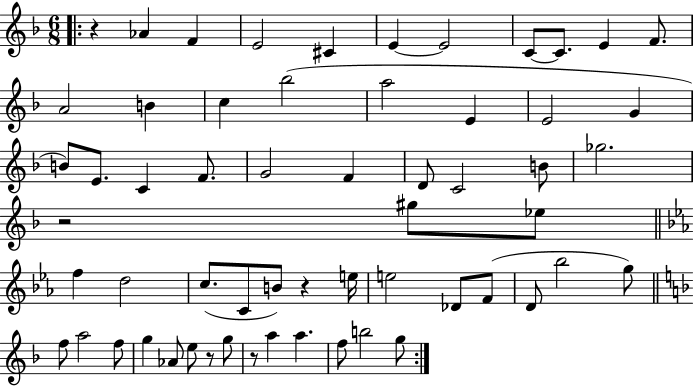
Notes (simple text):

R/q Ab4/q F4/q E4/h C#4/q E4/q E4/h C4/e C4/e. E4/q F4/e. A4/h B4/q C5/q Bb5/h A5/h E4/q E4/h G4/q B4/e E4/e. C4/q F4/e. G4/h F4/q D4/e C4/h B4/e Gb5/h. R/h G#5/e Eb5/e F5/q D5/h C5/e. C4/e B4/e R/q E5/s E5/h Db4/e F4/e D4/e Bb5/h G5/e F5/e A5/h F5/e G5/q Ab4/e E5/e R/e G5/e R/e A5/q A5/q. F5/e B5/h G5/e